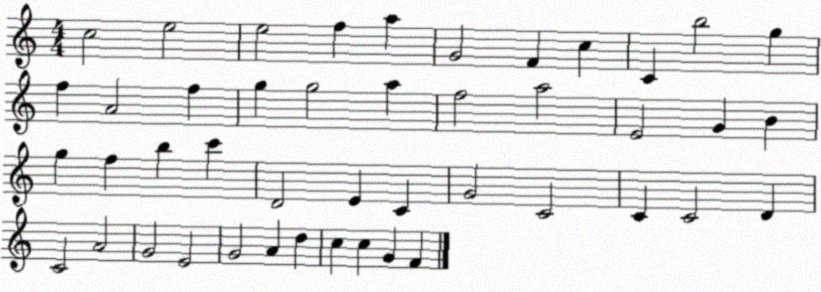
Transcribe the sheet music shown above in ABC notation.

X:1
T:
M:4/4
L:1/8
K:C
c4 e4 | e4 f2 a2 | G4 F2 c2 | C2 b4 g2 |
f2 A4 f2 | g2 g4 a2 | f4 a4 | E4 G2 B2 |
g2 f2 b2 c'2 | D4 E2 C2 | G4 C4 | C2 C4 D2 |
C4 A4 | G4 E4 | G4 A2 d2 | c2 c2 G2 F2 |]